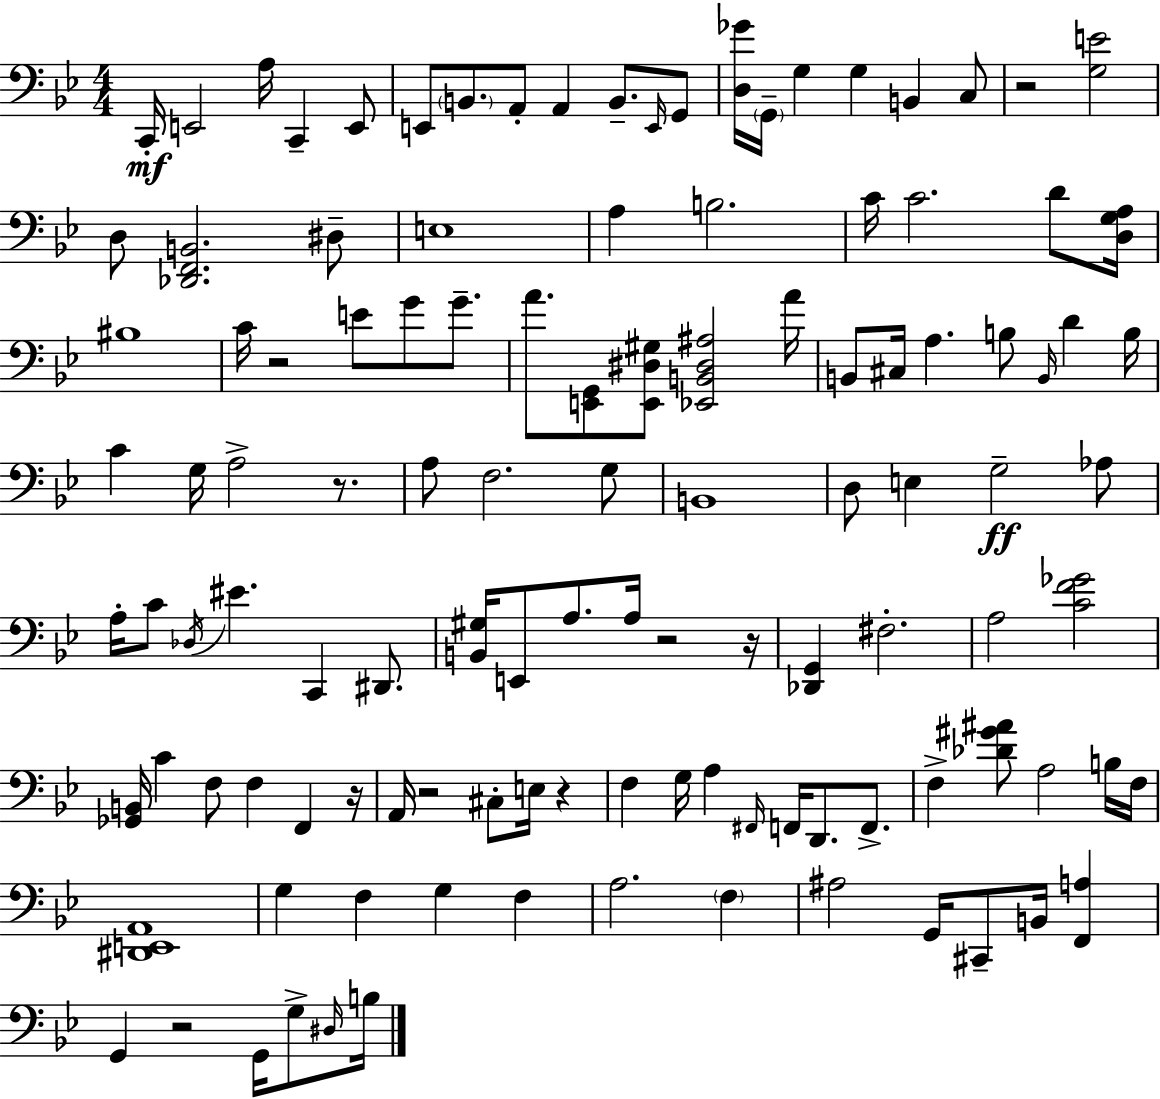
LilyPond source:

{
  \clef bass
  \numericTimeSignature
  \time 4/4
  \key g \minor
  c,16-.\mf e,2 a16 c,4-- e,8 | e,8 \parenthesize b,8. a,8-. a,4 b,8.-- \grace { e,16 } g,8 | <d ges'>16 \parenthesize g,16-- g4 g4 b,4 c8 | r2 <g e'>2 | \break d8 <des, f, b,>2. dis8-- | e1 | a4 b2. | c'16 c'2. d'8 <d g a>16 | \break bis1 | c'16 r2 e'8 g'8 g'8.-- | a'8. <e, g,>8 <e, dis gis>8 <ees, b, dis ais>2 a'16 | b,8 cis16 a4. b8 \grace { b,16 } d'4 b16 | \break c'4 g16 a2-> r8. | a8 f2. g8 | b,1 | d8 e4 g2--\ff aes8 | \break a16-. c'8 \acciaccatura { des16 } eis'4. c,4 dis,8. | <b, gis>16 e,8 a8. a16 r2 r16 | <des, g,>4 fis2.-. | a2 <c' f' ges'>2 | \break <ges, b,>16 c'4 f8 f4 f,4 r16 | a,16 r2 cis8-. e16 r4 | f4 g16 a4 \grace { fis,16 } f,16 d,8. f,8.-> | f4-> <des' gis' ais'>8 a2 b16 f16 | \break <dis, e, a,>1 | g4 f4 g4 f4 | a2. \parenthesize f4 | ais2 g,16 cis,8-- b,16 <f, a>4 | \break g,4 r2 g,16 g8-> \grace { dis16 } b16 | \bar "|."
}